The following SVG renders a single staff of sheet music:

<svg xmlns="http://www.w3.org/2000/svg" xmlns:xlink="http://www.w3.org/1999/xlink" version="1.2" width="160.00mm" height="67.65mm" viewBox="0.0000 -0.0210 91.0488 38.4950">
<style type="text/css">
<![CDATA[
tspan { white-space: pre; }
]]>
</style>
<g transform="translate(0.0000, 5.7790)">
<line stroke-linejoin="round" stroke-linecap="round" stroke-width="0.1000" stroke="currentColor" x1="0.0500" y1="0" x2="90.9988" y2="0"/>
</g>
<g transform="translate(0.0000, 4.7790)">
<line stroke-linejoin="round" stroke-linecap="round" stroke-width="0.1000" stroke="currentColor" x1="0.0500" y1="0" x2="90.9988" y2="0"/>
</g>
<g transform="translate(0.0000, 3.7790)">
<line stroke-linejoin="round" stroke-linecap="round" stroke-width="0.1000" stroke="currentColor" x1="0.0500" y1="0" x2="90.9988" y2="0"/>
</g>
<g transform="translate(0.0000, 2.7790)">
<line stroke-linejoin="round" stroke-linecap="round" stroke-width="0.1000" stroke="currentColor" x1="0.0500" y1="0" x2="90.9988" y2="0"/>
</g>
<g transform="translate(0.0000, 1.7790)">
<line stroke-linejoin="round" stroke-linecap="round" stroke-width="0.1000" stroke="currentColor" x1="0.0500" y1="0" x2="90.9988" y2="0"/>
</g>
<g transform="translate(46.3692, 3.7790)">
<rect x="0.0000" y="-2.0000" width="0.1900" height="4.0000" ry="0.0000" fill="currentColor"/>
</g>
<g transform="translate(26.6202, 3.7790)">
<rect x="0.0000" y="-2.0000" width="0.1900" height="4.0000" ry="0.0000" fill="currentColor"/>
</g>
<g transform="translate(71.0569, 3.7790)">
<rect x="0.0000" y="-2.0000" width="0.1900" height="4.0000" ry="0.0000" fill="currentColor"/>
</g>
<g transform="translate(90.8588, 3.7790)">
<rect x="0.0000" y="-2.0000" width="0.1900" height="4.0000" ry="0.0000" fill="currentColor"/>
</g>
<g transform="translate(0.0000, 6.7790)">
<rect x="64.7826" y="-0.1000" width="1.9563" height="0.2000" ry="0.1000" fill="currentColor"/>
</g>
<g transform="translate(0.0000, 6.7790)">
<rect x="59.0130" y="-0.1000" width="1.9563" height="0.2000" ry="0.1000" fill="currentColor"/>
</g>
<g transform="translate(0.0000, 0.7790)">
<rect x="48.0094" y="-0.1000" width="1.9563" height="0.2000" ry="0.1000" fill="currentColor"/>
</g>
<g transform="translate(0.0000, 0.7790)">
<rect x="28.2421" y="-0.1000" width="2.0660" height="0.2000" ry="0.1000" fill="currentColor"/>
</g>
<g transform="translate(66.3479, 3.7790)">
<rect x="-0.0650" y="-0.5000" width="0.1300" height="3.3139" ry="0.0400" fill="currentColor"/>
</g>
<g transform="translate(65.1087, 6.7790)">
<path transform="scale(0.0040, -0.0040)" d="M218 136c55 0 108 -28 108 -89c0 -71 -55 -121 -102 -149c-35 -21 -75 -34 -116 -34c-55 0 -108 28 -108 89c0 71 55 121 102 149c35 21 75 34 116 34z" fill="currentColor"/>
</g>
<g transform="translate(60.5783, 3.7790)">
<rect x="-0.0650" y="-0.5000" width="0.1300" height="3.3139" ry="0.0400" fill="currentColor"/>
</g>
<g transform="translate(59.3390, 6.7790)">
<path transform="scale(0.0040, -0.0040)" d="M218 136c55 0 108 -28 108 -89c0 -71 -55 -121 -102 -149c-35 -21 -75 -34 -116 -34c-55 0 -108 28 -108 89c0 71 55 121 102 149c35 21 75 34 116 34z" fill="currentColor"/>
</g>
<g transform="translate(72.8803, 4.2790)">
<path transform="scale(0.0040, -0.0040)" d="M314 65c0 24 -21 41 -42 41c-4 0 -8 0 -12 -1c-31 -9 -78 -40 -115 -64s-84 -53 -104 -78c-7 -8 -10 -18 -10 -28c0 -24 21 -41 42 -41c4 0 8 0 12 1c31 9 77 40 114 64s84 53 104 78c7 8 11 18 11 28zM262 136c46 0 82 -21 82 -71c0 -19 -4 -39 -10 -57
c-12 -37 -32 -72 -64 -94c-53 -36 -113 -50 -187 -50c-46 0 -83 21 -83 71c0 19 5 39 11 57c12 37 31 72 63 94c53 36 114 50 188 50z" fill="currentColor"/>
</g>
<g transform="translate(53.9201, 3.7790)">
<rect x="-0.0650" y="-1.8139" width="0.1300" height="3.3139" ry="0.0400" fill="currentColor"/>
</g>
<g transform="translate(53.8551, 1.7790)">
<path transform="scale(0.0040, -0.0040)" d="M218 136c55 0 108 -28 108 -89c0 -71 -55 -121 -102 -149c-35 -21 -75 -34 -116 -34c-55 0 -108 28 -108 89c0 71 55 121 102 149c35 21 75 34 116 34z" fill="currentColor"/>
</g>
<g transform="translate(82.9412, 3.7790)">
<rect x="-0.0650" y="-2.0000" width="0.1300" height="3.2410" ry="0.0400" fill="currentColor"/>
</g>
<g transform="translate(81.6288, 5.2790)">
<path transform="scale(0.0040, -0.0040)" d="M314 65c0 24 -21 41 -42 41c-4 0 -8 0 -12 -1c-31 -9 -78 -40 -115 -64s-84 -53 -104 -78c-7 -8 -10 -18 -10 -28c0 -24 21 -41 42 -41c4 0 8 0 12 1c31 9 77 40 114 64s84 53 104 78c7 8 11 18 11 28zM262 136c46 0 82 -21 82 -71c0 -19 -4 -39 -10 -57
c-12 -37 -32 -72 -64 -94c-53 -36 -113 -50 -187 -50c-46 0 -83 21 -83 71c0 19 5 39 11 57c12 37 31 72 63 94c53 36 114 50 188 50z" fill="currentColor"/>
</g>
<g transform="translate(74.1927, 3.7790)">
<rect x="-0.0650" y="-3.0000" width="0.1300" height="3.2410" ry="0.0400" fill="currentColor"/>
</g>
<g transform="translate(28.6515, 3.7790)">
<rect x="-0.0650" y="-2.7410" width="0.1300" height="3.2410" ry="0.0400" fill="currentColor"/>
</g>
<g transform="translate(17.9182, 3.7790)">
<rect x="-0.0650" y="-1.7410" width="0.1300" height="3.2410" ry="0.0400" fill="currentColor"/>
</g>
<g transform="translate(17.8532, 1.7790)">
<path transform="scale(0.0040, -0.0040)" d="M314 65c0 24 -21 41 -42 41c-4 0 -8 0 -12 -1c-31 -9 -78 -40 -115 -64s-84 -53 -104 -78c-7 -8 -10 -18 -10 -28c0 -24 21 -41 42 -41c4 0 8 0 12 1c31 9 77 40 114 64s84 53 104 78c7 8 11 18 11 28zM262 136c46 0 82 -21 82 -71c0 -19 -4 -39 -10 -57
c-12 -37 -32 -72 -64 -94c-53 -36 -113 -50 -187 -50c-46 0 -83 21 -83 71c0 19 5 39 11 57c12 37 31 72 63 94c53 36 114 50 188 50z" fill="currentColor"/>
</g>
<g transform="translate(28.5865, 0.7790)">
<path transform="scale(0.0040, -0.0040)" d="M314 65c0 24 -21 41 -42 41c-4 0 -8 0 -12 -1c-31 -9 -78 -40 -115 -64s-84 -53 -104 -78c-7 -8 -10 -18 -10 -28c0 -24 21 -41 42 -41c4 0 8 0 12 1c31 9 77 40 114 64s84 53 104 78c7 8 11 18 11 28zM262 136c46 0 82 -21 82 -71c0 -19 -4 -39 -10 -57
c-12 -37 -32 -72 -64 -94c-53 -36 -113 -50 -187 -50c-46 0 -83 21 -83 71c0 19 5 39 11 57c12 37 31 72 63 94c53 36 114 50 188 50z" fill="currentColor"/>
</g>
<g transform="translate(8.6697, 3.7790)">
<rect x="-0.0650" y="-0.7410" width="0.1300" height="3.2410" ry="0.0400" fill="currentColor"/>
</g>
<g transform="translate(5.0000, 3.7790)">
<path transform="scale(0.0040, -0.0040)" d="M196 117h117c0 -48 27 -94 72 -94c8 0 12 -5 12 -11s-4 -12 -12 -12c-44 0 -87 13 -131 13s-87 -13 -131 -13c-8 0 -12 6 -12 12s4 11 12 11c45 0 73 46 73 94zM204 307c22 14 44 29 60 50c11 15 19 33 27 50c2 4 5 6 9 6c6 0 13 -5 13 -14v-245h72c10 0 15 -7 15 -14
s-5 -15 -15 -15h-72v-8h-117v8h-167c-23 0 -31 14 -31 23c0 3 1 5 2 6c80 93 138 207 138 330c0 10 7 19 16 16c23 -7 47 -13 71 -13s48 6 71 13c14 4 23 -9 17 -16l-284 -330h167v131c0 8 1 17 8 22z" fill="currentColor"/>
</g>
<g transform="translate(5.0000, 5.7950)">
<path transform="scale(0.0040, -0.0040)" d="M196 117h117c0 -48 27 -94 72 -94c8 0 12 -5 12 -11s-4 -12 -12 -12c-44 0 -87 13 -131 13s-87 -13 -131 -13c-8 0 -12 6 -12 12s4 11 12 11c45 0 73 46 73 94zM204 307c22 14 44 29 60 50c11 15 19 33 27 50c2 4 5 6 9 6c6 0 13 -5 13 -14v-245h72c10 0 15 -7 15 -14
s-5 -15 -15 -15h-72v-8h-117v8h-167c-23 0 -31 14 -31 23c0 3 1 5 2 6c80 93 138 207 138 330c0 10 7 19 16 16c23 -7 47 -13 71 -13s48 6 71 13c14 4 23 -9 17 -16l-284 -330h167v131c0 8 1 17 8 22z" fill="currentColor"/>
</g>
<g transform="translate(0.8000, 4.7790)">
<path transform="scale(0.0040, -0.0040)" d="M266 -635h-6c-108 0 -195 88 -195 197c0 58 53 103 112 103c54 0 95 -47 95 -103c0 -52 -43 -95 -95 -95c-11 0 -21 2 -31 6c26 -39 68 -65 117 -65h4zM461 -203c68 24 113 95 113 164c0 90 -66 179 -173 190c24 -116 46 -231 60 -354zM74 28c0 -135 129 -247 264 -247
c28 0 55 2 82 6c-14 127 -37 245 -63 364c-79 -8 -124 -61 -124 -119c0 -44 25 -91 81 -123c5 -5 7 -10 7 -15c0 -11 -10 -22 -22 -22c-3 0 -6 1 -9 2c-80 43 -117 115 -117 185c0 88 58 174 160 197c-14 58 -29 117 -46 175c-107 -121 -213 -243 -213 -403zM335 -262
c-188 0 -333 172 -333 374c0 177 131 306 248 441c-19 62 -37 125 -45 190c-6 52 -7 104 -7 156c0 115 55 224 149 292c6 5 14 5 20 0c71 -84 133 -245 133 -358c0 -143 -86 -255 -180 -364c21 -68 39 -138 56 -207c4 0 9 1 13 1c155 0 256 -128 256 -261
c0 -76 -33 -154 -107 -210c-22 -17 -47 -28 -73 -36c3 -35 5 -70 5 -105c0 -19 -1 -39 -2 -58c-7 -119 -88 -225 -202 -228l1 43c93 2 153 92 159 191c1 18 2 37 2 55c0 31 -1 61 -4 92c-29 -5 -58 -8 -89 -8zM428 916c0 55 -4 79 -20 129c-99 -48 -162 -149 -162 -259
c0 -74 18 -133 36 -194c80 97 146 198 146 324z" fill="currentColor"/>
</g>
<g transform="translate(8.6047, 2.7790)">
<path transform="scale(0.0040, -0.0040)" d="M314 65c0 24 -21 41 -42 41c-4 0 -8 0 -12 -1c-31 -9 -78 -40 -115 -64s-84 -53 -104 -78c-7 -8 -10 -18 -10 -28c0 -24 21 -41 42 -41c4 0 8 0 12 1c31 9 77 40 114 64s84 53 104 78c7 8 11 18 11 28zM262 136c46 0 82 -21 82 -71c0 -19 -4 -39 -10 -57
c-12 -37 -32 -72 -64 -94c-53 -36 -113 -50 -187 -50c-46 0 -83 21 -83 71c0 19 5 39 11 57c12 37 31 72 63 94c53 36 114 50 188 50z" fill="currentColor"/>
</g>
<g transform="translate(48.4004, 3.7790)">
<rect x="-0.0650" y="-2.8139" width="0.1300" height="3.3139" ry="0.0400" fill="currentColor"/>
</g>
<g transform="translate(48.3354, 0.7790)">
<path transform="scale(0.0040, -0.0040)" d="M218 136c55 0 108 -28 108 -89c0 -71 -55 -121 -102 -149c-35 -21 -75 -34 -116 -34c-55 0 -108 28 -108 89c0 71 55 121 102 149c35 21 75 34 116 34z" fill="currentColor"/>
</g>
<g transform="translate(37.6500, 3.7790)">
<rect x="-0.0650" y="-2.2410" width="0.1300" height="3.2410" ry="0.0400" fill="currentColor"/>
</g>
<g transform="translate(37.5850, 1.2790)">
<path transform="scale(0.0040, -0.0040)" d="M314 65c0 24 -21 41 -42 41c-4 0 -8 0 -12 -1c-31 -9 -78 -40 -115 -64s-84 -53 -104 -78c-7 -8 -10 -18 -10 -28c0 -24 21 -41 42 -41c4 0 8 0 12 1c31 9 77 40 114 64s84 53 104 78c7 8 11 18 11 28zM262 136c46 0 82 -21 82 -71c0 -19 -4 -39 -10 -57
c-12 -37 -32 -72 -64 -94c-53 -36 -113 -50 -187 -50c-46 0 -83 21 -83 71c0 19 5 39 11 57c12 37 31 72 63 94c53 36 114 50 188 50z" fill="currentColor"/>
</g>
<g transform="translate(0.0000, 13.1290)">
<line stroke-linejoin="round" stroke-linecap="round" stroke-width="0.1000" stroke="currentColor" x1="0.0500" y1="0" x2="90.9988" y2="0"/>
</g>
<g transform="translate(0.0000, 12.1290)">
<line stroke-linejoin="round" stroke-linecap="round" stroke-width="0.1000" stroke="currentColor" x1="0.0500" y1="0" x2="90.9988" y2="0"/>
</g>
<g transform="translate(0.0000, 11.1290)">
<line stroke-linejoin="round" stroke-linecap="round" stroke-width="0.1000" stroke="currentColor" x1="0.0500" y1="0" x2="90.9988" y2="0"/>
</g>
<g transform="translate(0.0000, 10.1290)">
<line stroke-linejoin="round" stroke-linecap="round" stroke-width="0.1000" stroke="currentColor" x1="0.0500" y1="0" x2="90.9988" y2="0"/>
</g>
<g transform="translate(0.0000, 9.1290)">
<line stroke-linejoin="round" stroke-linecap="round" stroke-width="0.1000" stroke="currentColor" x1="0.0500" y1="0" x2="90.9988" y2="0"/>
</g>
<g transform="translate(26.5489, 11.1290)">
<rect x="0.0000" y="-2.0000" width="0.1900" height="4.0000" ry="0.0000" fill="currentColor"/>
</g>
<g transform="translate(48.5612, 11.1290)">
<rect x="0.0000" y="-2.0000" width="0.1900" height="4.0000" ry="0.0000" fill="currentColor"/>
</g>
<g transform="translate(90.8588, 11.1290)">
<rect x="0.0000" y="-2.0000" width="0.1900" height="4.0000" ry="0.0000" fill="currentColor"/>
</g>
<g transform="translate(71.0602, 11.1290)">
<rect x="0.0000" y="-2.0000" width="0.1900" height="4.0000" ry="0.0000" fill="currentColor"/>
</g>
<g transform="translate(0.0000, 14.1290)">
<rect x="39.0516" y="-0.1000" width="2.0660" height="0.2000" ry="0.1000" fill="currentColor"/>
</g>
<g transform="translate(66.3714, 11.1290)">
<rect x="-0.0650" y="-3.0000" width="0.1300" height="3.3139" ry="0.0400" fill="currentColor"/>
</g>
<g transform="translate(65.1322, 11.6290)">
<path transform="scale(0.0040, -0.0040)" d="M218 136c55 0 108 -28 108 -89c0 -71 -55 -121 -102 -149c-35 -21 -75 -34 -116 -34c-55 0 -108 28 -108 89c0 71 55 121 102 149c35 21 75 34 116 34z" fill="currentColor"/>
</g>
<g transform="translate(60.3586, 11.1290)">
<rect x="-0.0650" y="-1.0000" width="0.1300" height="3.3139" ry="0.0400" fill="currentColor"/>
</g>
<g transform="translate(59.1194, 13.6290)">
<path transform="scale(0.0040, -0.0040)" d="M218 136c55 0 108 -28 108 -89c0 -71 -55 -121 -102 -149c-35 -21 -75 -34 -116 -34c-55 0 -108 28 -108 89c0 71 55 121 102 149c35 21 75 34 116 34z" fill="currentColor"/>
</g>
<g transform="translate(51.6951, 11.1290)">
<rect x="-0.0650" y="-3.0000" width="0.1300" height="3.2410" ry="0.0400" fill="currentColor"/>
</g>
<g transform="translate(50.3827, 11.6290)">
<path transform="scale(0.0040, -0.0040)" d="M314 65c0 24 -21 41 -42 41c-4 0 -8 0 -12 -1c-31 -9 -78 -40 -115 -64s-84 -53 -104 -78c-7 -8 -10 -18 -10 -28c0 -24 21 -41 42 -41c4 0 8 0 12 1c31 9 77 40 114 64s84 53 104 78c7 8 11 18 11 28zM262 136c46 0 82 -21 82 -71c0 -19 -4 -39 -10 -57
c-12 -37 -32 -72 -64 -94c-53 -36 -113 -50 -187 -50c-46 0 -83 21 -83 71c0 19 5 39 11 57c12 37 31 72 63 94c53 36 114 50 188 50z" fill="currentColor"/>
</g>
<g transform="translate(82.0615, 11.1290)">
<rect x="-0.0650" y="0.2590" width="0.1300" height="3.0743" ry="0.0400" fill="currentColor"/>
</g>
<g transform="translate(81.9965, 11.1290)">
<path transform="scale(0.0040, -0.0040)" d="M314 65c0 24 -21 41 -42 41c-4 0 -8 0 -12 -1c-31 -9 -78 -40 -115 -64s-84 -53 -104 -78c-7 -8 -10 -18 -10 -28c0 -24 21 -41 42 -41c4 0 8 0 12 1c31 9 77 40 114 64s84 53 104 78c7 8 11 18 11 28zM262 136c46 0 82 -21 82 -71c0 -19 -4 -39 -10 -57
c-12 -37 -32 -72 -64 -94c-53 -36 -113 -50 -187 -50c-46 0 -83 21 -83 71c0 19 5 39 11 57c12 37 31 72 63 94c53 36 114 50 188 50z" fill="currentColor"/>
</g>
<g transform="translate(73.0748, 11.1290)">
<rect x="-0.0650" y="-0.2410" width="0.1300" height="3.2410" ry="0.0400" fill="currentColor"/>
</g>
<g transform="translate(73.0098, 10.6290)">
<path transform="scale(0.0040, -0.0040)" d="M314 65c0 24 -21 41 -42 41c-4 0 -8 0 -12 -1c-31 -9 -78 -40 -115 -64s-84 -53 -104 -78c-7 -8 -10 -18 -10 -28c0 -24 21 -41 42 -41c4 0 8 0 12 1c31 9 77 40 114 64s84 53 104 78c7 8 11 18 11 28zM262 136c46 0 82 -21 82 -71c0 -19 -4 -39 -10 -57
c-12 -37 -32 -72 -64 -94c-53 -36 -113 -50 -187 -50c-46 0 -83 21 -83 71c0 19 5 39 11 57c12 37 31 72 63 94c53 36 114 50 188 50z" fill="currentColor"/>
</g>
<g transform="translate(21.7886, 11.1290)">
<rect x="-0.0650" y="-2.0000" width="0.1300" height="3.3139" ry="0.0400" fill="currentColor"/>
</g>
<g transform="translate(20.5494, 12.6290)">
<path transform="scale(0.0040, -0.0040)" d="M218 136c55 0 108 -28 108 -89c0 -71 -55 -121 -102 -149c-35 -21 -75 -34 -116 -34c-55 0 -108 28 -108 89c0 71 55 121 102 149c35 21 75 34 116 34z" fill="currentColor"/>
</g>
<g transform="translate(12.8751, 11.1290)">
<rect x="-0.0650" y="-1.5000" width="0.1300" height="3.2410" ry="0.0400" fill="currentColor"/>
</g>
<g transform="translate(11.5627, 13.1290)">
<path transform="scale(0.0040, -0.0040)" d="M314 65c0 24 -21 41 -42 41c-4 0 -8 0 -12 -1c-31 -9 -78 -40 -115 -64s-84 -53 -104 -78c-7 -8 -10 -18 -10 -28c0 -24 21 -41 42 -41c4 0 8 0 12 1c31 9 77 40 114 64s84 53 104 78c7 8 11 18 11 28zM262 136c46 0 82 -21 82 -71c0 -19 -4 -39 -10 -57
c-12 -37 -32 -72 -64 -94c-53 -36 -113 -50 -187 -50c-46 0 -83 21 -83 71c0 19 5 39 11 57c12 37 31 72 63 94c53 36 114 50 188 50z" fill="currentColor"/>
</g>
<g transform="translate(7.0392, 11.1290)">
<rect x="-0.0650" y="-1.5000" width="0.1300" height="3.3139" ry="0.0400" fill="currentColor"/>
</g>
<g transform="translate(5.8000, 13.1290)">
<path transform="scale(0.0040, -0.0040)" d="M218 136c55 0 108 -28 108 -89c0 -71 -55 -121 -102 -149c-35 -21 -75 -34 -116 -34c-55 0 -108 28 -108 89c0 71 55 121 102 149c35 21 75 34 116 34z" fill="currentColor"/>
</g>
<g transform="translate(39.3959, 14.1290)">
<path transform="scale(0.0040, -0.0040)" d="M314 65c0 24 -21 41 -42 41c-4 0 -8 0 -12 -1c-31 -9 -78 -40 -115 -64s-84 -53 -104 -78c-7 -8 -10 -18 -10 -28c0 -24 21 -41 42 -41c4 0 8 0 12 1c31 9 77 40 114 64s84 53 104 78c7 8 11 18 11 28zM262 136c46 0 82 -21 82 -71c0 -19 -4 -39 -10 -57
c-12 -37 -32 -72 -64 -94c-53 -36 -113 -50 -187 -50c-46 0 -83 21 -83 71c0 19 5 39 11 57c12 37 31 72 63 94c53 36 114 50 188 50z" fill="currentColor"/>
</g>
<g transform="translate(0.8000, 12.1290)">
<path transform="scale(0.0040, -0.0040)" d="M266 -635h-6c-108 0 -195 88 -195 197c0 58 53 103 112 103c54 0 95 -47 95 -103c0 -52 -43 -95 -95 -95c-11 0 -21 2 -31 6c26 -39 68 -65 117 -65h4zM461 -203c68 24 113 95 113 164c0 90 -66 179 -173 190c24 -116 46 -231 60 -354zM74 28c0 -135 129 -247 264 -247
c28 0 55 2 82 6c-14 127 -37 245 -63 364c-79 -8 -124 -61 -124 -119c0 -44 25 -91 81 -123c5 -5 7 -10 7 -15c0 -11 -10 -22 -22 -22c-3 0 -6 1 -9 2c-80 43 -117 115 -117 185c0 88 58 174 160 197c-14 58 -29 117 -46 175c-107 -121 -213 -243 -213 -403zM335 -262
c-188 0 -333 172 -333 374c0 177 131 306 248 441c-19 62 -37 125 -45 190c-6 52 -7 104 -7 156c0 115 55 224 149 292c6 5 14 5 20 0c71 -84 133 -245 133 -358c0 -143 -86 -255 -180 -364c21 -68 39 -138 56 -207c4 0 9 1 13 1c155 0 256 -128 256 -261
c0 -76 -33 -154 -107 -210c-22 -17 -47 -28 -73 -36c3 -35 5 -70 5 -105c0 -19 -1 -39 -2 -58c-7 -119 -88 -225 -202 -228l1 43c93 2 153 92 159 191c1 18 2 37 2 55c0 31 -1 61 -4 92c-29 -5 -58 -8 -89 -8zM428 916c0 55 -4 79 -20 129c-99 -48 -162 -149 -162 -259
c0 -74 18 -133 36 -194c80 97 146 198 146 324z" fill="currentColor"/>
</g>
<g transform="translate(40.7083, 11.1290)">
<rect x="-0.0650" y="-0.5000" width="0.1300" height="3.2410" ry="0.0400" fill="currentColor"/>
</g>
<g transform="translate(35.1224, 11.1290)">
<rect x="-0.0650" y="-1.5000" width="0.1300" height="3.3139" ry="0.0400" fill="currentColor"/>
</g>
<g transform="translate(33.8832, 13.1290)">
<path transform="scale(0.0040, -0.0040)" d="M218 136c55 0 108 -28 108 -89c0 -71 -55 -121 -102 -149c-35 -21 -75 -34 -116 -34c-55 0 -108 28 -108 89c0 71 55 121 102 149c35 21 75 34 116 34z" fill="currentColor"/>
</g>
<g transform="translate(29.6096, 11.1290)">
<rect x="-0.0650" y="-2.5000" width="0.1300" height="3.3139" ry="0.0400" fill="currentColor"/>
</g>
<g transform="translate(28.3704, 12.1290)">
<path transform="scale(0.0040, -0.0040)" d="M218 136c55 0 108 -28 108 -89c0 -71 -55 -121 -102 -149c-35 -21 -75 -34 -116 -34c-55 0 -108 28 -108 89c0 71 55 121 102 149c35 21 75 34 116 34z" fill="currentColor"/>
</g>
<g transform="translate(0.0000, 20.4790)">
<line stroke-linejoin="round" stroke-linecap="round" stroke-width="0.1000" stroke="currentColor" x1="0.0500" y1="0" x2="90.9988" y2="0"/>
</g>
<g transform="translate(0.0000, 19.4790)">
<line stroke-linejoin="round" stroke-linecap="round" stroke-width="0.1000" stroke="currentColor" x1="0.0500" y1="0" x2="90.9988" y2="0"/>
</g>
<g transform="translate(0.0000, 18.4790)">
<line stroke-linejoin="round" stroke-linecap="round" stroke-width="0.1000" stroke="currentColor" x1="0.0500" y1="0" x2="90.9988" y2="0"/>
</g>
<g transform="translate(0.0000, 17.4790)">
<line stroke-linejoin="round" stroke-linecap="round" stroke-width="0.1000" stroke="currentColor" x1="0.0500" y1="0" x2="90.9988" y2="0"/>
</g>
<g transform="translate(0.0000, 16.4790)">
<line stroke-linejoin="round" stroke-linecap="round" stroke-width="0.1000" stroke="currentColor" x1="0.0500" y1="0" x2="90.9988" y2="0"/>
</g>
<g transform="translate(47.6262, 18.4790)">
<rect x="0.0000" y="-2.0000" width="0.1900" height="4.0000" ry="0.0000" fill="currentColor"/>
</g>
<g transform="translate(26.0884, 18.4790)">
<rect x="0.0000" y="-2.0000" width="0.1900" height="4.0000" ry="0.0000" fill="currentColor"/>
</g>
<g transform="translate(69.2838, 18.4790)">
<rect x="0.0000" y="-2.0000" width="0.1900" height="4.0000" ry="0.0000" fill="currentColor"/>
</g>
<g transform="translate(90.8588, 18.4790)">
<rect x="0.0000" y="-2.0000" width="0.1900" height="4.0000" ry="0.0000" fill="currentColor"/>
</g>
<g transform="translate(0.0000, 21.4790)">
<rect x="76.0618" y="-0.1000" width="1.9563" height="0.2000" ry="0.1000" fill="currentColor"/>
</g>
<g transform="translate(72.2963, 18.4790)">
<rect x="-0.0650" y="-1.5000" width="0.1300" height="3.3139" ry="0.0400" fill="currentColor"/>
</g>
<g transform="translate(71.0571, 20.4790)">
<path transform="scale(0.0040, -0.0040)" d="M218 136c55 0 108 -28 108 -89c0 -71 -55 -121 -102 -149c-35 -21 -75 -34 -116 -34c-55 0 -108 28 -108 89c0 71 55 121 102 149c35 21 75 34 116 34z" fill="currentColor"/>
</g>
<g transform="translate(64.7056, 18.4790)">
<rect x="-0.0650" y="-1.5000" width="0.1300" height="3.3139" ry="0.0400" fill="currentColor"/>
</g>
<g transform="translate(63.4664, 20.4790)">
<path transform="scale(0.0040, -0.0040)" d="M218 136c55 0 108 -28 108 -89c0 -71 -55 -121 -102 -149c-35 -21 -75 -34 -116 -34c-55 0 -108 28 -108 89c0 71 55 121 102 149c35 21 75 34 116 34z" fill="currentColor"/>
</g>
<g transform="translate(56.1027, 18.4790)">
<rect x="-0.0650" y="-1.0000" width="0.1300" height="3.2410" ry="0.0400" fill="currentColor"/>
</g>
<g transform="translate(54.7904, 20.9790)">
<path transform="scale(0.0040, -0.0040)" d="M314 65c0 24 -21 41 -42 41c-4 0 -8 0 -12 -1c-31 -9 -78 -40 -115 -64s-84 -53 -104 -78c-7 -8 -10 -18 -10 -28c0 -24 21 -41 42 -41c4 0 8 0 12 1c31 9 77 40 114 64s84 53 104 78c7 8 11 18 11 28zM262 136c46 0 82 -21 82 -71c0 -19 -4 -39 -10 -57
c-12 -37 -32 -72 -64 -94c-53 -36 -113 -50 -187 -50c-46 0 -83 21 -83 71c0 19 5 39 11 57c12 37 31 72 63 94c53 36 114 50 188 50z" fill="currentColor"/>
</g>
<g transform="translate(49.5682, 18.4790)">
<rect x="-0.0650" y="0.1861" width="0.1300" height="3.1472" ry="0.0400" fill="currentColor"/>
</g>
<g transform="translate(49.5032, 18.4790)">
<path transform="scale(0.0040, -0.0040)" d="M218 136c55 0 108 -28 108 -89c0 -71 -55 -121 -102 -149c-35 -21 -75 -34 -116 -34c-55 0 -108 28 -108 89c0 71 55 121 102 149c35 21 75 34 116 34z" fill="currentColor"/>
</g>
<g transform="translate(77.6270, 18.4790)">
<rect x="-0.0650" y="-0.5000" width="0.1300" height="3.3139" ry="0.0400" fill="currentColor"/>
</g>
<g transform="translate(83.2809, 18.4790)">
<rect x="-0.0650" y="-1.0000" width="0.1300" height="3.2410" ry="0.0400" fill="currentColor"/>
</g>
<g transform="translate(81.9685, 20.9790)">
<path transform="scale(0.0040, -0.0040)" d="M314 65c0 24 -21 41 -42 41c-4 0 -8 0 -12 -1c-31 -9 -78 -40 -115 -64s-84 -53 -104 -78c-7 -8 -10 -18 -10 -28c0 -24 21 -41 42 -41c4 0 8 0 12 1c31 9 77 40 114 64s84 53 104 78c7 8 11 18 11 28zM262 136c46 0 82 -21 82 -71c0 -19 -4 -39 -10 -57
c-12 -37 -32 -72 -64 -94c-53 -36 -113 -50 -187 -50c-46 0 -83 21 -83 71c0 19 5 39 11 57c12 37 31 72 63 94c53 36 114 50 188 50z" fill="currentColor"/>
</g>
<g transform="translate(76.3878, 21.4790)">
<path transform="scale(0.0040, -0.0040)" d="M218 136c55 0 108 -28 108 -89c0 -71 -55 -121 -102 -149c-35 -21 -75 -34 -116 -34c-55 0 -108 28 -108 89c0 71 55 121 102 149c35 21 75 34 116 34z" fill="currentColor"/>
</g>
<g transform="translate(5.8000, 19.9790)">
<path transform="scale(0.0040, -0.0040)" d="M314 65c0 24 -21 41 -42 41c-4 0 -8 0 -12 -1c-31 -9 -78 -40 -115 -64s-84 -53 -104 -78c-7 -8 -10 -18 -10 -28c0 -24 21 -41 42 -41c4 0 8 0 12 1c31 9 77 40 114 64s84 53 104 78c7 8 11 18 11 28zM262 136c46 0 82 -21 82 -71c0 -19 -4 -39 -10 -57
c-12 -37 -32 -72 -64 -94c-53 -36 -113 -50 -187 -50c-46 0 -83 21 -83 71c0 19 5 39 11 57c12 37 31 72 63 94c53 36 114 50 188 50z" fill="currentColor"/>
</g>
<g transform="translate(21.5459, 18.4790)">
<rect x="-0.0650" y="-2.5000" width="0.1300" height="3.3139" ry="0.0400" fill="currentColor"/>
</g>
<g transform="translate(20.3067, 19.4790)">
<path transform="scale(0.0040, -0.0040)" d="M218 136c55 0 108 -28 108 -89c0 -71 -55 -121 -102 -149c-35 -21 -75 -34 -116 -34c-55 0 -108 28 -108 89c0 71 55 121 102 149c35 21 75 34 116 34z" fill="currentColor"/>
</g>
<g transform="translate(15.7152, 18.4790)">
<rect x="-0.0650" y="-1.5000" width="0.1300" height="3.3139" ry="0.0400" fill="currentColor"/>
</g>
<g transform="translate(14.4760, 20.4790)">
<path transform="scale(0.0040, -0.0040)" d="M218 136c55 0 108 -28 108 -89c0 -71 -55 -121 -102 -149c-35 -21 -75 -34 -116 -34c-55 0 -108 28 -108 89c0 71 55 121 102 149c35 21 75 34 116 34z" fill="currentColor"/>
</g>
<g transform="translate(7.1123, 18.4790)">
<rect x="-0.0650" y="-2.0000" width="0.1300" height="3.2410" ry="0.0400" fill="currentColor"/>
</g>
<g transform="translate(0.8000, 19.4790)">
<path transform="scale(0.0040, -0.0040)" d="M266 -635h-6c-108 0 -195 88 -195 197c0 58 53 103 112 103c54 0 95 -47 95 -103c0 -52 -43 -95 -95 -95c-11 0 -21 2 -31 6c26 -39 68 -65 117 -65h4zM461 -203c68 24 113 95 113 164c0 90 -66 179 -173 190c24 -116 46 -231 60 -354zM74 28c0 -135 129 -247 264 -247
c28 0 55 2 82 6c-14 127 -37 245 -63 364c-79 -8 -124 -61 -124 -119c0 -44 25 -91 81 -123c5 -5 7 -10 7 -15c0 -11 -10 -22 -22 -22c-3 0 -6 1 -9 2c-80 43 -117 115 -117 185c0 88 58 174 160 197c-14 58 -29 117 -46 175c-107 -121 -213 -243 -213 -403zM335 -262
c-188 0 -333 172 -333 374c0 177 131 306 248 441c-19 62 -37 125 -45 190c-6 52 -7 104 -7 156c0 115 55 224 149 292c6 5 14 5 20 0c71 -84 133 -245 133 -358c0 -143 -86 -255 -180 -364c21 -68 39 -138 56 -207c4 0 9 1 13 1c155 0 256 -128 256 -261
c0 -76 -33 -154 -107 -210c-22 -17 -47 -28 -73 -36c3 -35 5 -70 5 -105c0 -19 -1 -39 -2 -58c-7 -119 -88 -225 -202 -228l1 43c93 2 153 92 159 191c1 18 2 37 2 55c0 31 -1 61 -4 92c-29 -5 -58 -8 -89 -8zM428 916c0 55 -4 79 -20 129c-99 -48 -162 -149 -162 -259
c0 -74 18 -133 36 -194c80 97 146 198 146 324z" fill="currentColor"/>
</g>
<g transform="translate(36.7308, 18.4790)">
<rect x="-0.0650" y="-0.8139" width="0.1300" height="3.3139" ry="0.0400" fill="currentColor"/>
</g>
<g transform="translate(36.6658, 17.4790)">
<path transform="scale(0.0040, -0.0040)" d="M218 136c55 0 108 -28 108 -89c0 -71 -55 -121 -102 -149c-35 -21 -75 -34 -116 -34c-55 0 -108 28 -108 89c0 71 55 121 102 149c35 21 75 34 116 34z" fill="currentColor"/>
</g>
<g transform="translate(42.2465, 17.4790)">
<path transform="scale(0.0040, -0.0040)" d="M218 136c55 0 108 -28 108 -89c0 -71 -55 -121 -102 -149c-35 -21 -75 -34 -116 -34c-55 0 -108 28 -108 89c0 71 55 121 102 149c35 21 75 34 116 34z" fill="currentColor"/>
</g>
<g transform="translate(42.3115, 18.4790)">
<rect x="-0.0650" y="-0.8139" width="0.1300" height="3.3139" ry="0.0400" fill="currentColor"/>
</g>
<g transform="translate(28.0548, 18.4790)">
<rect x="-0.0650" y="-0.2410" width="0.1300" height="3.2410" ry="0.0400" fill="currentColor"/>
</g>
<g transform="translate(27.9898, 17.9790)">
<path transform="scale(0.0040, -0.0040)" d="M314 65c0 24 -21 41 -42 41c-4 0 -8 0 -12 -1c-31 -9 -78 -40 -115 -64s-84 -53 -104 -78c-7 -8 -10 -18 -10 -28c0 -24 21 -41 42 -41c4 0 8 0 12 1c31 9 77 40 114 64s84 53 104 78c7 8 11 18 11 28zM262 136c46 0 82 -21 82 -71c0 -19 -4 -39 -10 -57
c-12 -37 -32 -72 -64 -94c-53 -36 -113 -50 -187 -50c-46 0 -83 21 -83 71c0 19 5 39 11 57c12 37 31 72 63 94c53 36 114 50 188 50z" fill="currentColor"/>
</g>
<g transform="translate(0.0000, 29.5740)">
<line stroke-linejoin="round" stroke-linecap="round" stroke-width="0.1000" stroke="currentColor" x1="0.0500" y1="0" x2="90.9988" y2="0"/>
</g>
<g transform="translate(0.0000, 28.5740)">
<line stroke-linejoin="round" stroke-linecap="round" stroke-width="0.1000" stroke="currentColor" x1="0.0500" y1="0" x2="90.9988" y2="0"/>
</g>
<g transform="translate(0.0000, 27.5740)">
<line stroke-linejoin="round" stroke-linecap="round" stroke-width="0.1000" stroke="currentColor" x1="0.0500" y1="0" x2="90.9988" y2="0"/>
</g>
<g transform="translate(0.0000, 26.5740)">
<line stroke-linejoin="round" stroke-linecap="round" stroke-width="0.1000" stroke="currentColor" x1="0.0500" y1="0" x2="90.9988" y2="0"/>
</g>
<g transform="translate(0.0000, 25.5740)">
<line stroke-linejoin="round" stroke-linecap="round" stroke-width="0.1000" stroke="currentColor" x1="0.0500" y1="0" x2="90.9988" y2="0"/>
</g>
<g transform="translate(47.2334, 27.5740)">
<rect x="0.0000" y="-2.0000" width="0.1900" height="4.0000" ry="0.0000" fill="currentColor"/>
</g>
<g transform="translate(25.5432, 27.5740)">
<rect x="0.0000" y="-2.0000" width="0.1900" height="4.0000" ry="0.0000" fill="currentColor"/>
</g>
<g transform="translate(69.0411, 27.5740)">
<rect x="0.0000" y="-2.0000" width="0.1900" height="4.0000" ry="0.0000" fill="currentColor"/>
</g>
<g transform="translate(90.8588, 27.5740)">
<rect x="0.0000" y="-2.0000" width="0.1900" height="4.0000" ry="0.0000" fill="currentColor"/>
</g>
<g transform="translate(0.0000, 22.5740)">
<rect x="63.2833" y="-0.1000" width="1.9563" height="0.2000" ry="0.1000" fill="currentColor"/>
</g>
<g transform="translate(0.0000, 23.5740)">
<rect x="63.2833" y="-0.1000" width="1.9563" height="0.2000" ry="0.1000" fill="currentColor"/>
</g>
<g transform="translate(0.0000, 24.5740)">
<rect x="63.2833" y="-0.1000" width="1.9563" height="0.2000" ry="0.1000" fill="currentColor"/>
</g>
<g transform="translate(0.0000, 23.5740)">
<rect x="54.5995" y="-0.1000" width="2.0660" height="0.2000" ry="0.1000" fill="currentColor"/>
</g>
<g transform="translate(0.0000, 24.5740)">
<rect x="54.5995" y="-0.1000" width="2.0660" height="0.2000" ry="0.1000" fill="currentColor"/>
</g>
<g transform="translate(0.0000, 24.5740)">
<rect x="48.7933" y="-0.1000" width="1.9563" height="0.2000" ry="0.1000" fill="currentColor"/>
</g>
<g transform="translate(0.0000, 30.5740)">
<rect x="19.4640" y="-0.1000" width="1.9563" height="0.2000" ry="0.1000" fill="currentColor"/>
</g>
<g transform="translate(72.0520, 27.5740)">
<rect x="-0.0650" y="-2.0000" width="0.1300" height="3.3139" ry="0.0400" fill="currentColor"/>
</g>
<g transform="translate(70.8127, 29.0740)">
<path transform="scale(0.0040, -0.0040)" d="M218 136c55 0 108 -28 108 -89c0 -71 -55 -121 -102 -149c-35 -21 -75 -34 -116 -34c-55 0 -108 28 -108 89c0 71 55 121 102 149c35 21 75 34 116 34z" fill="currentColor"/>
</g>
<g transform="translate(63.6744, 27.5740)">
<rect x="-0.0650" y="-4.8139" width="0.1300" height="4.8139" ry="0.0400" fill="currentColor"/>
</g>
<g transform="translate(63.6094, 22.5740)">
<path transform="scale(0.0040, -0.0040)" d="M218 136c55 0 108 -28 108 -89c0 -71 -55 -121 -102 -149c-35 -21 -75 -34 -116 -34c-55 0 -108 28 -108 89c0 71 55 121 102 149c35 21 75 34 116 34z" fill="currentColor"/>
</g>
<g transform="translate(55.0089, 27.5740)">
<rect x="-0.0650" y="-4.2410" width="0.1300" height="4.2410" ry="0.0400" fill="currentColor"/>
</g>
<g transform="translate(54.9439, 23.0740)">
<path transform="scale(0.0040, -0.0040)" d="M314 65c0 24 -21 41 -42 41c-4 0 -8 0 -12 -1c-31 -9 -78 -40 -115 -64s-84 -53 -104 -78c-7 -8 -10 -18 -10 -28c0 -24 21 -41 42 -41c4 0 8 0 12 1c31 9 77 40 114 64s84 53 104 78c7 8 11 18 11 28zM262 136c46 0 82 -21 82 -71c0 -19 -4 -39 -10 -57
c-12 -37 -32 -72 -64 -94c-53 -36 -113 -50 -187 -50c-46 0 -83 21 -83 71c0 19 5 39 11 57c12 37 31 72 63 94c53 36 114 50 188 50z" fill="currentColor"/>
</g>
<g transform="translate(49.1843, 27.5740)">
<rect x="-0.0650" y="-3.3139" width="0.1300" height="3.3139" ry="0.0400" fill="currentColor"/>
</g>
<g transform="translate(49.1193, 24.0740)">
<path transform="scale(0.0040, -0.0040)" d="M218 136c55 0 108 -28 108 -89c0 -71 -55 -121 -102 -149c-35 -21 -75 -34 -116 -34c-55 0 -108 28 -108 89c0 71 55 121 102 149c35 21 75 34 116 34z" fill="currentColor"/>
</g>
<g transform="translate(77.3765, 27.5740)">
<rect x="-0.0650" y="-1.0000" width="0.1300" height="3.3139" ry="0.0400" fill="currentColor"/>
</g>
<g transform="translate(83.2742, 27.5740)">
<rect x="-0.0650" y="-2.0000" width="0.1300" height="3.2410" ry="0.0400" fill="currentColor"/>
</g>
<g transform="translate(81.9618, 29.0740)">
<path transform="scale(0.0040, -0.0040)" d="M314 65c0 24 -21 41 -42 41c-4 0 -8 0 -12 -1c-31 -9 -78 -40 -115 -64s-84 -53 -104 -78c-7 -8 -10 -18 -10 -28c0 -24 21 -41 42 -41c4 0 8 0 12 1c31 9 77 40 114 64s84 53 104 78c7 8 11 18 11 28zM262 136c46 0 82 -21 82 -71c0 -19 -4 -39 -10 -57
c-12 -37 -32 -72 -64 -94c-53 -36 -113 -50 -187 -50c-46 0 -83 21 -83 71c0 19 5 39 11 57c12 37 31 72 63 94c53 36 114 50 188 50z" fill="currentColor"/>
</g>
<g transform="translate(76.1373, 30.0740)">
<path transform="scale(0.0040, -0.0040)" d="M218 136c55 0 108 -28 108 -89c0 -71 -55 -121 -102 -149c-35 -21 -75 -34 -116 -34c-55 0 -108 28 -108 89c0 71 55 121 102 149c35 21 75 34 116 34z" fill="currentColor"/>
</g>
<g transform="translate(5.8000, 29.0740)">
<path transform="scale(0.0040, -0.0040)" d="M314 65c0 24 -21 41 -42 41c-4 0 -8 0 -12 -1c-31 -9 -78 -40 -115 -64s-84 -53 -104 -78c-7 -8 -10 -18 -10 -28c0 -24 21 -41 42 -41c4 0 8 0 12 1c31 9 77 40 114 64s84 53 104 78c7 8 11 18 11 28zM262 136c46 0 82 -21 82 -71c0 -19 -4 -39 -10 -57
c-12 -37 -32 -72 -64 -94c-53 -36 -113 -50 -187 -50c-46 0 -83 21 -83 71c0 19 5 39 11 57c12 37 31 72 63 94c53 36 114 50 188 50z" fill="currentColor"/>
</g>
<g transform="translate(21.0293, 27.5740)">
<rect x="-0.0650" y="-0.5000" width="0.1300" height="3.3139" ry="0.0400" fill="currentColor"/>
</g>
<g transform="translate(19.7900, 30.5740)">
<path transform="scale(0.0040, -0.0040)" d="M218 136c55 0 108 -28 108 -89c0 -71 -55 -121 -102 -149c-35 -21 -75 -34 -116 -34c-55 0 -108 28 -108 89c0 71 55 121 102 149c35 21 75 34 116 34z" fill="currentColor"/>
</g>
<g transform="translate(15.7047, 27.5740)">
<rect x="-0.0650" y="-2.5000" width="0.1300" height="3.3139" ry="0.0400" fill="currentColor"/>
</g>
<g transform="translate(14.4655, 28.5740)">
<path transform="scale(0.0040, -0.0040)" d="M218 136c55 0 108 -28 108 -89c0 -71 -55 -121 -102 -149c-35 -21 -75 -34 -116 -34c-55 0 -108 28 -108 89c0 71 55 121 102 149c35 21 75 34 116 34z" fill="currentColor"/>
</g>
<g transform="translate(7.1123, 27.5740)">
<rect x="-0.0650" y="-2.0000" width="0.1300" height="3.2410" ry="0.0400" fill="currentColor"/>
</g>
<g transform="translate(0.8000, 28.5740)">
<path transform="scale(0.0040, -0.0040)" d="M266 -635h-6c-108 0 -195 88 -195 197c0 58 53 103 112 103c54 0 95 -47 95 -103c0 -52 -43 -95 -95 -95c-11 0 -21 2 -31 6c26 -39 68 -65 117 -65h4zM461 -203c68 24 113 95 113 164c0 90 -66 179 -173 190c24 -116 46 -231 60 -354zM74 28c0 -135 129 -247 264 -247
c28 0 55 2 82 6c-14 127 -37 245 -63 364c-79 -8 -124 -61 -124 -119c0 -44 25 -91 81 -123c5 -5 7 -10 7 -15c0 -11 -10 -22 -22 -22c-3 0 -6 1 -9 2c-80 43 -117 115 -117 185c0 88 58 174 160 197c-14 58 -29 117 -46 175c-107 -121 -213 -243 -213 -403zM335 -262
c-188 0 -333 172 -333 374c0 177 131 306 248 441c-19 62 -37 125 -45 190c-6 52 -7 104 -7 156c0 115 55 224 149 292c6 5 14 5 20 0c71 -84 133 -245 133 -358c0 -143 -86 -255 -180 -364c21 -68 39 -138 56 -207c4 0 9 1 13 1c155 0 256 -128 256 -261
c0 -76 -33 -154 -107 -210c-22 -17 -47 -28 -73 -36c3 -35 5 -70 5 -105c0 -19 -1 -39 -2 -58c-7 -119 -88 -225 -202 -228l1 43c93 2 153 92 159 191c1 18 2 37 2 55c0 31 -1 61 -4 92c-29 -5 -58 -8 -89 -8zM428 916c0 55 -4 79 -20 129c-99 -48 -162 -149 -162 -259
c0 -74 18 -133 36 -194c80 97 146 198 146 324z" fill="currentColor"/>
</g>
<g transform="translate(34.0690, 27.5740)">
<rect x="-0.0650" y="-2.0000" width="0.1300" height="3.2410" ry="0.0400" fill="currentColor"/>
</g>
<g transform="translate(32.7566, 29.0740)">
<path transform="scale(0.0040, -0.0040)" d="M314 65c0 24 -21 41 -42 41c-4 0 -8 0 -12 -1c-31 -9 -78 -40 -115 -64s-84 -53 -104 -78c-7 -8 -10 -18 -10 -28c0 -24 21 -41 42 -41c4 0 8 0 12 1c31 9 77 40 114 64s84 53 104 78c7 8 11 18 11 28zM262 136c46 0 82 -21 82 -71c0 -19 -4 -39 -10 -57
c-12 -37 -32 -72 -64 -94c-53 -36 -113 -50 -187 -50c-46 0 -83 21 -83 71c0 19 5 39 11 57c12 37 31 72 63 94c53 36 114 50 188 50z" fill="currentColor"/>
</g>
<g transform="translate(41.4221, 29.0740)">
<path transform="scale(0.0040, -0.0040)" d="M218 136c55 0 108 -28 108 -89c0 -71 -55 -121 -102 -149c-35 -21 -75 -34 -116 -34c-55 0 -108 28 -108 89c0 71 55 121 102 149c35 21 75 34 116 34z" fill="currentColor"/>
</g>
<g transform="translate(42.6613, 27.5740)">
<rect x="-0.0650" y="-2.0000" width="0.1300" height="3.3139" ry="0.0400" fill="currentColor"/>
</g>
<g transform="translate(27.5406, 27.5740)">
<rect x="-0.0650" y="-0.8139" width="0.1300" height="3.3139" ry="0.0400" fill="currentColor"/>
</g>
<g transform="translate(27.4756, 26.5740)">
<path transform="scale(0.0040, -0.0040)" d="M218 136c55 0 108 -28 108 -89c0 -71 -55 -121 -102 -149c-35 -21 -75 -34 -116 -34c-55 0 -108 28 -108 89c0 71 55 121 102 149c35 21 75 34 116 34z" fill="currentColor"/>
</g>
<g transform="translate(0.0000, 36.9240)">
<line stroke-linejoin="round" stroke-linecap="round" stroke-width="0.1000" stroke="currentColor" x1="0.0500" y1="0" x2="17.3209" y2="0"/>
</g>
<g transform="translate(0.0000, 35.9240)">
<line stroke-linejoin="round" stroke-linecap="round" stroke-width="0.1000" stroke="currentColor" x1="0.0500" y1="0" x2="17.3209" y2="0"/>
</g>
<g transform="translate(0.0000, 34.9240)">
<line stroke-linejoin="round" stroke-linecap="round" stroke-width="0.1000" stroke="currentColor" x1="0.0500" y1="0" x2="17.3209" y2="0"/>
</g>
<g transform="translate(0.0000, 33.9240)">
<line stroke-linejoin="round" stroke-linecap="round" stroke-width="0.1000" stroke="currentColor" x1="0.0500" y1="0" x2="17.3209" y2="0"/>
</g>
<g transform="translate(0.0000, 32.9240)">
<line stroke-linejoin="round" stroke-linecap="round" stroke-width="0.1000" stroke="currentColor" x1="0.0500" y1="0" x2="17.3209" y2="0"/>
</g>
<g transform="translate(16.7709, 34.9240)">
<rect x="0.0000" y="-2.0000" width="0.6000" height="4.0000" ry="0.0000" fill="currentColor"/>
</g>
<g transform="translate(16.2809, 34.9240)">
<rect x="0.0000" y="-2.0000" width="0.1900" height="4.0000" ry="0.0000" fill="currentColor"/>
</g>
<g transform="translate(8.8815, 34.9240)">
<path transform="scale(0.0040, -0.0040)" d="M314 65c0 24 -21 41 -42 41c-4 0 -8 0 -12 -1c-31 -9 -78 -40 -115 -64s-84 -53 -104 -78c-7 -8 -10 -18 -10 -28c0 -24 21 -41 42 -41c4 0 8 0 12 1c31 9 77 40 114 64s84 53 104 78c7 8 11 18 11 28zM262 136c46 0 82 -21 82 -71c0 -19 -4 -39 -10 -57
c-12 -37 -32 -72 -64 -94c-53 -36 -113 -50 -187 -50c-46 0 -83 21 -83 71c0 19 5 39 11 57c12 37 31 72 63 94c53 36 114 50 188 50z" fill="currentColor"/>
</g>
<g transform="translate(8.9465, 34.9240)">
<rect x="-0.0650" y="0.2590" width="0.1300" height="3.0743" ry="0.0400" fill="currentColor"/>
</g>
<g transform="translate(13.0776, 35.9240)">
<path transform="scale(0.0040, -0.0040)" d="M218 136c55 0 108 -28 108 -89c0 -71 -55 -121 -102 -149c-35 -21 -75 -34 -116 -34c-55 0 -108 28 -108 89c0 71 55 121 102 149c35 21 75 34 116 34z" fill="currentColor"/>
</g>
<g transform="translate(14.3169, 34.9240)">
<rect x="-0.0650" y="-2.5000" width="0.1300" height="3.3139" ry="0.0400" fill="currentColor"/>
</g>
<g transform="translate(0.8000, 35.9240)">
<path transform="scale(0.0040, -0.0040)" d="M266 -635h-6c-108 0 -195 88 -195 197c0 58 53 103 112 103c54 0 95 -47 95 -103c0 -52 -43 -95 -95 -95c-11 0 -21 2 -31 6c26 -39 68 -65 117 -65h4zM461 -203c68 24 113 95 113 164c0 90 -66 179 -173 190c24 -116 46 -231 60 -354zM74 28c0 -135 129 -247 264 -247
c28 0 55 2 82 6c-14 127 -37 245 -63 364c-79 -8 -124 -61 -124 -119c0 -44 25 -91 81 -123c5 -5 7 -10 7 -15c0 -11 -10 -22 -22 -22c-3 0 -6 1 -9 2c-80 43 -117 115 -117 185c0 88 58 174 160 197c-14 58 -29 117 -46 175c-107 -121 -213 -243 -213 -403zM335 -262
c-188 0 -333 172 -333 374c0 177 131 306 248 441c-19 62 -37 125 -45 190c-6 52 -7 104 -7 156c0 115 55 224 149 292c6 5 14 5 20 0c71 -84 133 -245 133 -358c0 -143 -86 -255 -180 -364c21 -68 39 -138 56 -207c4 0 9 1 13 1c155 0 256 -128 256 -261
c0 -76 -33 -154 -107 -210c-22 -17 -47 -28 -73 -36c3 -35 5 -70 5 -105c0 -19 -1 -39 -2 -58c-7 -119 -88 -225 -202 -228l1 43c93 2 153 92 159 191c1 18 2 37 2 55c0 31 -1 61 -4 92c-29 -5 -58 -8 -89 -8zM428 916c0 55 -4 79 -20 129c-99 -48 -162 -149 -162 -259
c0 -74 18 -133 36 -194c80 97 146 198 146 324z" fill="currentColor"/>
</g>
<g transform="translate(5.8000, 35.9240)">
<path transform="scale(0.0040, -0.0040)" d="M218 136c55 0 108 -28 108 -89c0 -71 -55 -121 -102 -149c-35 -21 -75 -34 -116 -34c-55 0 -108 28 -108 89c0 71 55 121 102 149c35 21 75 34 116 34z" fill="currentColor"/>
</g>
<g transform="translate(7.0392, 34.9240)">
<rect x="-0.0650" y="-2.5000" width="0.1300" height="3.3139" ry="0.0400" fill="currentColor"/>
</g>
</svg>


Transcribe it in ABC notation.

X:1
T:
M:4/4
L:1/8
K:C
d4 f4 | a4 g4 | a2 f2 C2 C2 | A4 F4 |
E2 E4 F2 | G2 E2 C4 | A4 D2 A2 | c4 B4 |
F4 E2 G2 | c4 d2 d2 | B2 D4 E2 | E2 C2 D4 |
F4 G2 C2 | d2 F4 F2 | b2 d'4 e'2 | F2 D2 F4 |
G2 B4 G2 |]